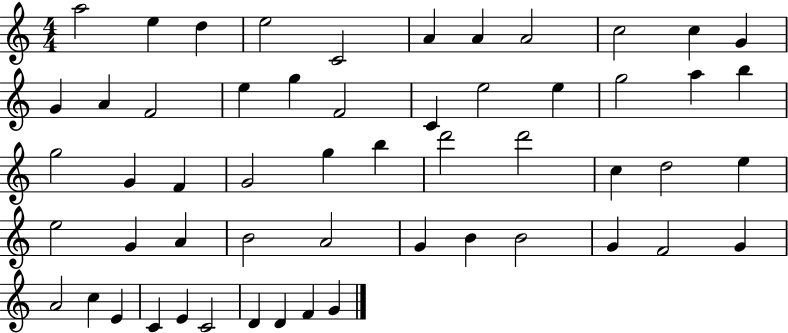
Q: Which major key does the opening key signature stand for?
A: C major